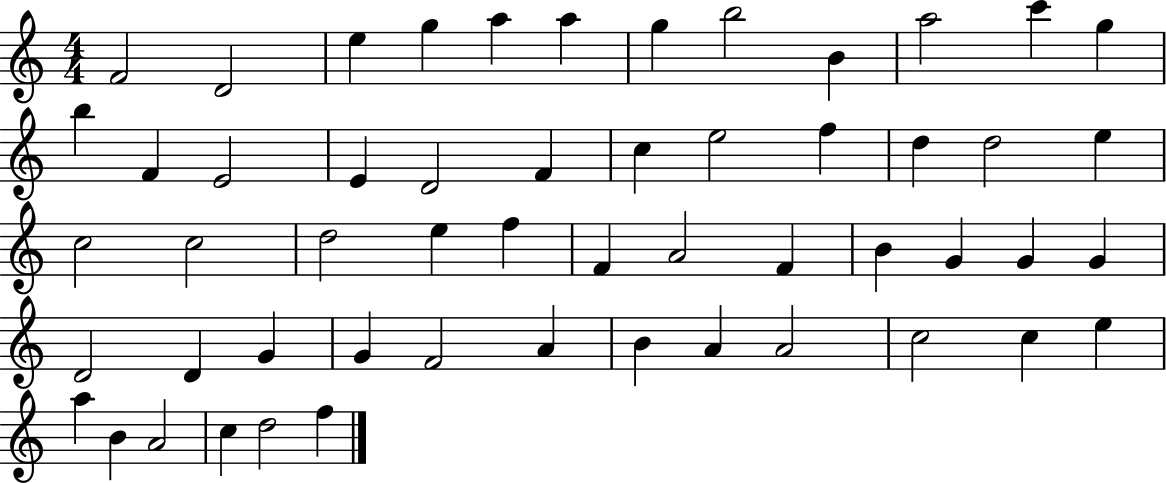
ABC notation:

X:1
T:
M:4/4
L:1/8
K:C
F4 D4 | e2 g2 a2 a2 | g2 b4 B2 | a4 c'2 g2 |
b2 F2 E4 | E2 D4 F2 | c2 e4 f2 | d2 d4 e2 |
c4 c4 | d4 e2 f2 | F2 A4 F2 | B2 G2 G2 G2 |
D4 D2 G2 | G2 F4 A2 | B2 A2 A4 | c4 c2 e2 |
a2 B2 A4 | c2 d4 f2 |]